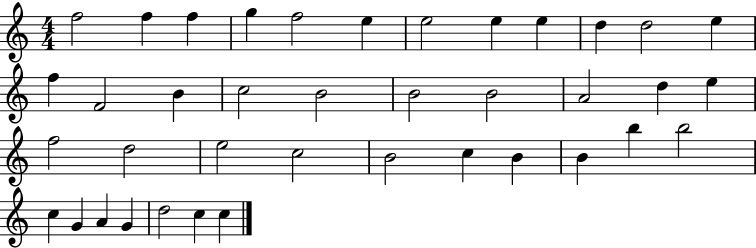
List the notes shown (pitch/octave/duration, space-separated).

F5/h F5/q F5/q G5/q F5/h E5/q E5/h E5/q E5/q D5/q D5/h E5/q F5/q F4/h B4/q C5/h B4/h B4/h B4/h A4/h D5/q E5/q F5/h D5/h E5/h C5/h B4/h C5/q B4/q B4/q B5/q B5/h C5/q G4/q A4/q G4/q D5/h C5/q C5/q